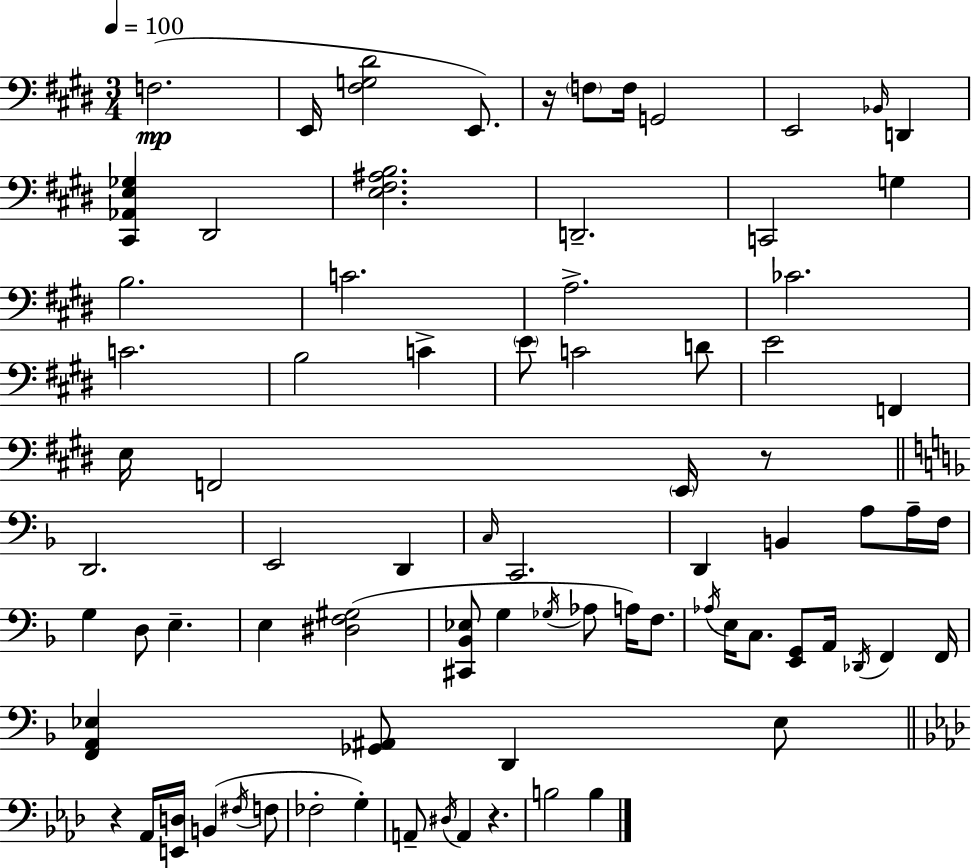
{
  \clef bass
  \numericTimeSignature
  \time 3/4
  \key e \major
  \tempo 4 = 100
  f2.(\mp | e,16 <fis g dis'>2 e,8.) | r16 \parenthesize f8 f16 g,2 | e,2 \grace { bes,16 } d,4 | \break <cis, aes, e ges>4 dis,2 | <e fis ais b>2. | d,2.-- | c,2 g4 | \break b2. | c'2. | a2.-> | ces'2. | \break c'2. | b2 c'4-> | \parenthesize e'8 c'2 d'8 | e'2 f,4 | \break e16 f,2 \parenthesize e,16 r8 | \bar "||" \break \key f \major d,2. | e,2 d,4 | \grace { c16 } c,2. | d,4 b,4 a8 a16-- f16 | \break g4 d8 e4.-- | e4 <dis f gis>2( | <cis, bes, ees>8 g4 \acciaccatura { ges16 } aes8 a16) f8. | \acciaccatura { aes16 } e16 c8. <e, g,>8 a,16 \acciaccatura { des,16 } f,4 f,16 | \break <f, a, ees>4 <ges, ais,>8 d,4 ees8 | \bar "||" \break \key aes \major r4 aes,16 <e, d>16 b,4( \acciaccatura { fis16 } f8 | fes2-. g4-.) | a,8-- \acciaccatura { dis16 } a,4 r4. | b2 b4 | \break \bar "|."
}